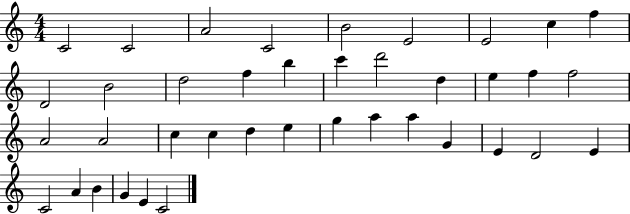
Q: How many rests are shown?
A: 0